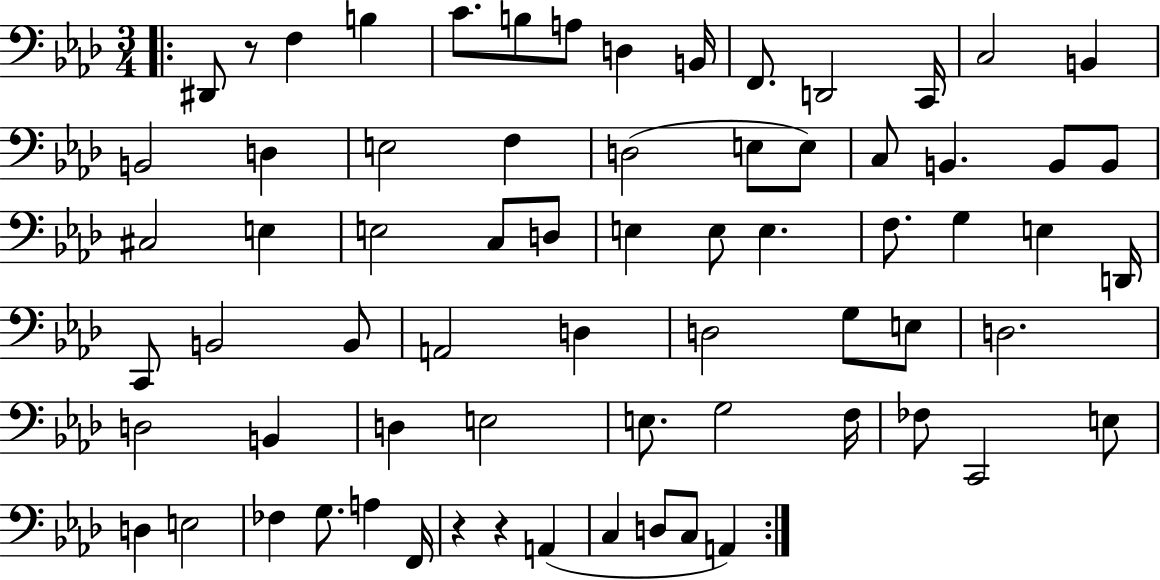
D#2/e R/e F3/q B3/q C4/e. B3/e A3/e D3/q B2/s F2/e. D2/h C2/s C3/h B2/q B2/h D3/q E3/h F3/q D3/h E3/e E3/e C3/e B2/q. B2/e B2/e C#3/h E3/q E3/h C3/e D3/e E3/q E3/e E3/q. F3/e. G3/q E3/q D2/s C2/e B2/h B2/e A2/h D3/q D3/h G3/e E3/e D3/h. D3/h B2/q D3/q E3/h E3/e. G3/h F3/s Fb3/e C2/h E3/e D3/q E3/h Fb3/q G3/e. A3/q F2/s R/q R/q A2/q C3/q D3/e C3/e A2/q